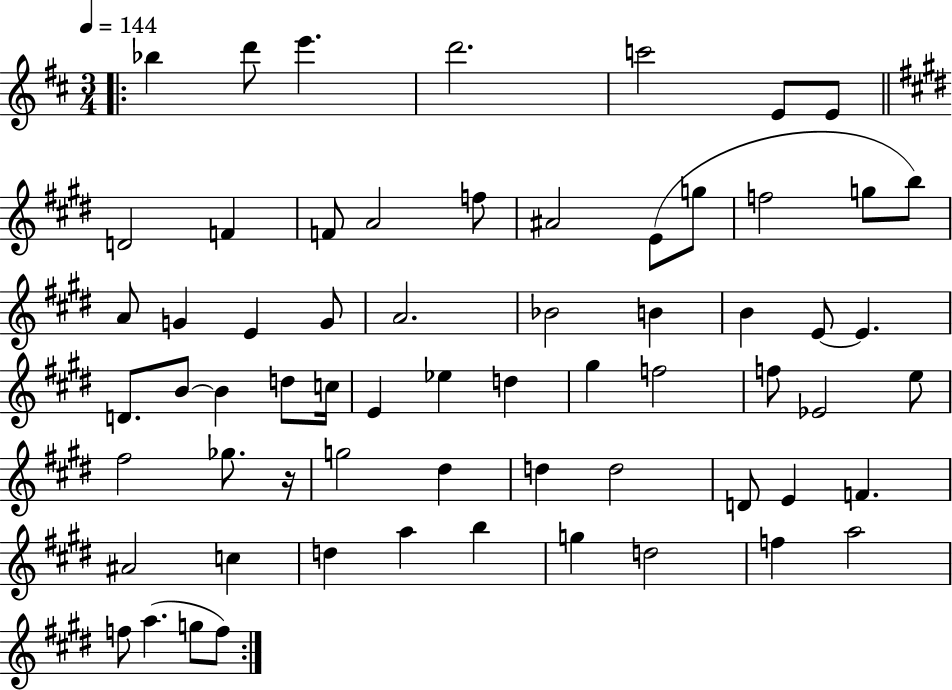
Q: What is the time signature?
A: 3/4